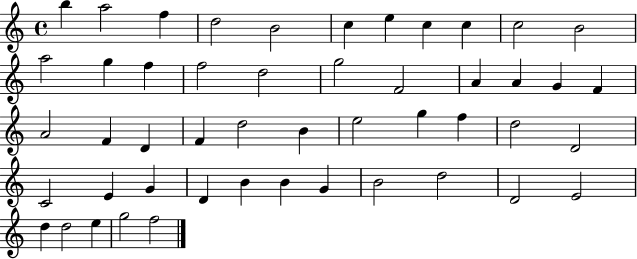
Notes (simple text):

B5/q A5/h F5/q D5/h B4/h C5/q E5/q C5/q C5/q C5/h B4/h A5/h G5/q F5/q F5/h D5/h G5/h F4/h A4/q A4/q G4/q F4/q A4/h F4/q D4/q F4/q D5/h B4/q E5/h G5/q F5/q D5/h D4/h C4/h E4/q G4/q D4/q B4/q B4/q G4/q B4/h D5/h D4/h E4/h D5/q D5/h E5/q G5/h F5/h